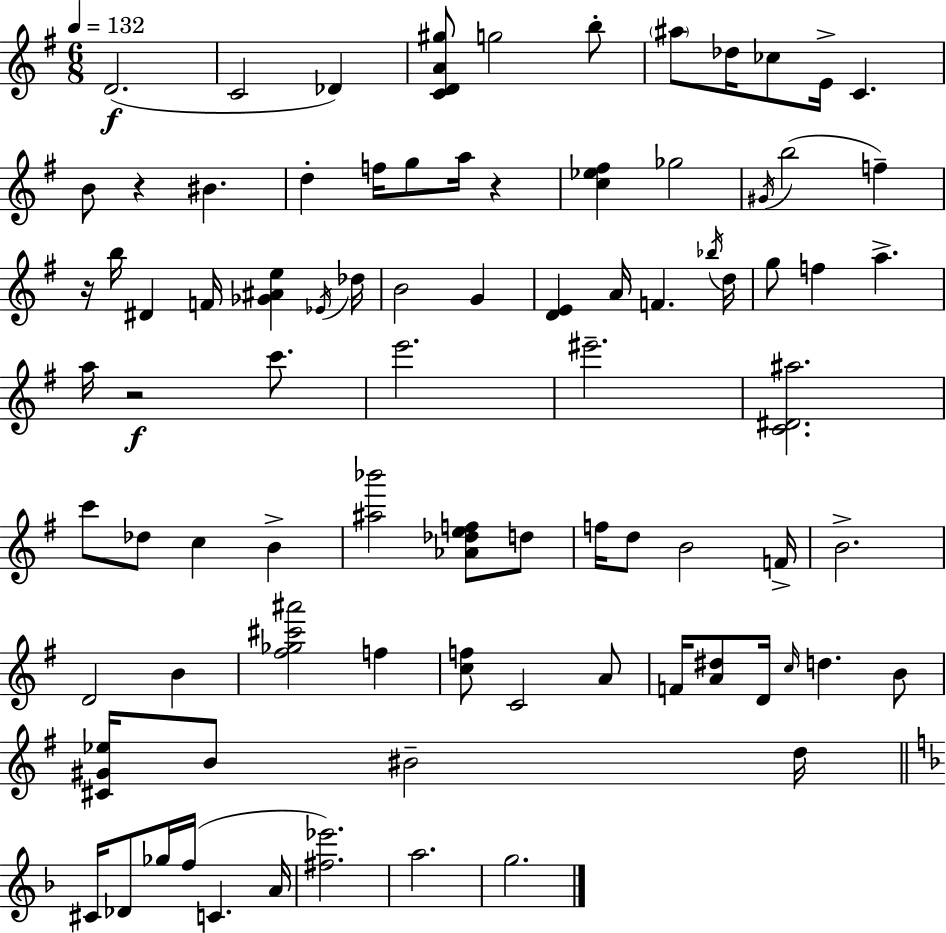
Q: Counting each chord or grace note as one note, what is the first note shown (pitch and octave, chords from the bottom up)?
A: D4